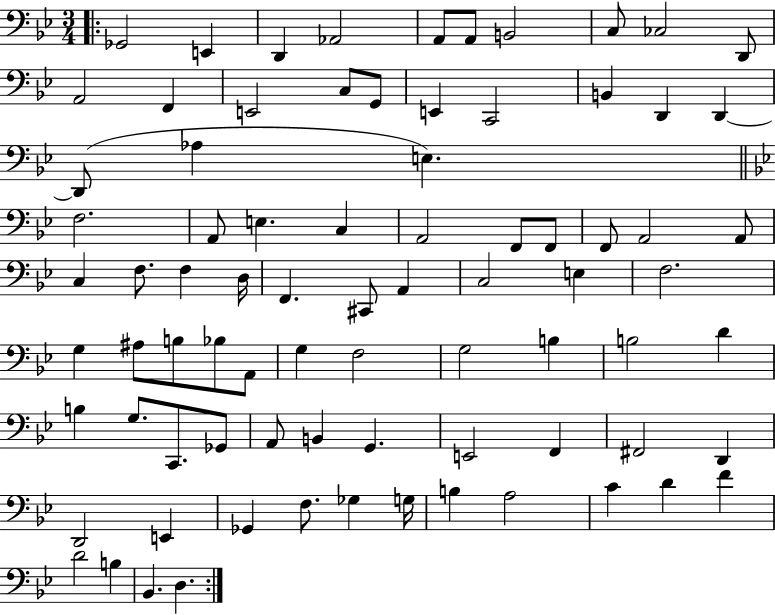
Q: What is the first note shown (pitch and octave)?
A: Gb2